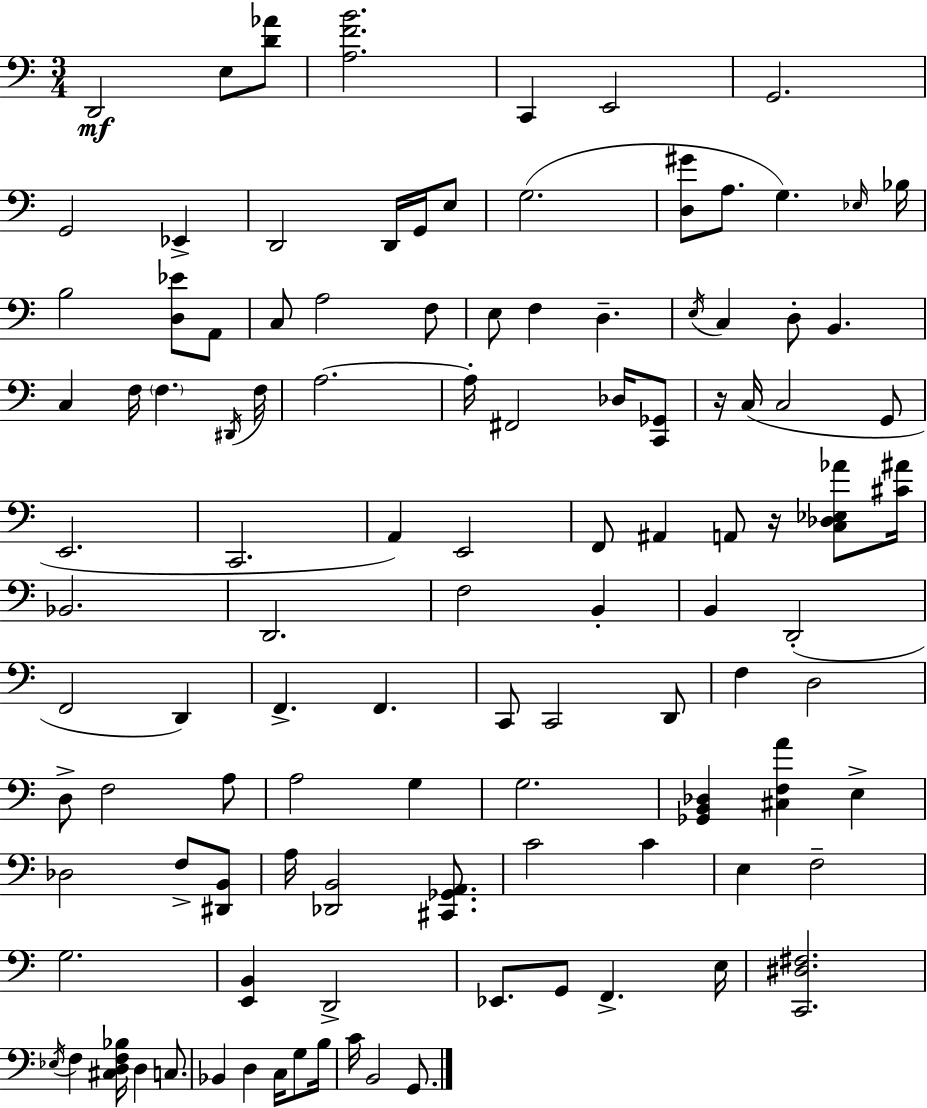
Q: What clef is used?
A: bass